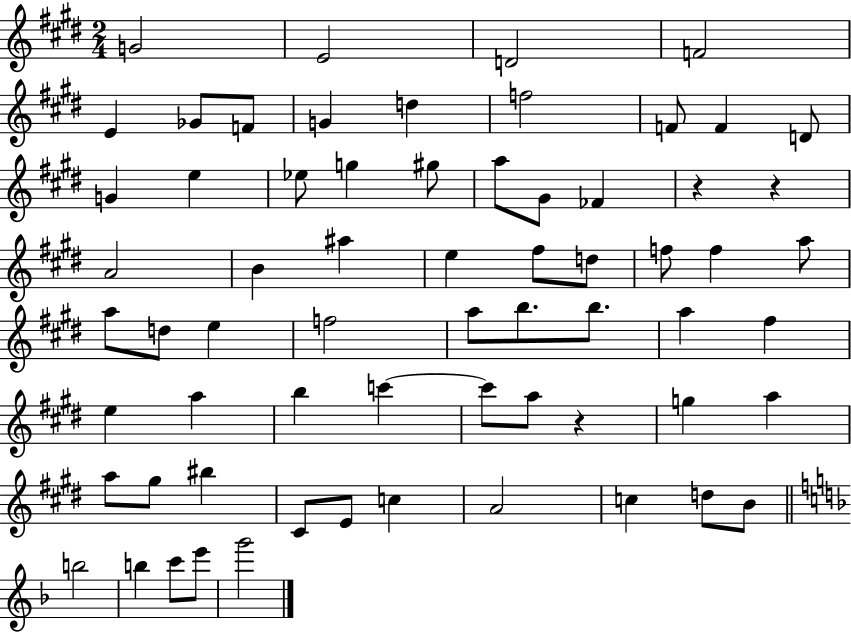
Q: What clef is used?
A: treble